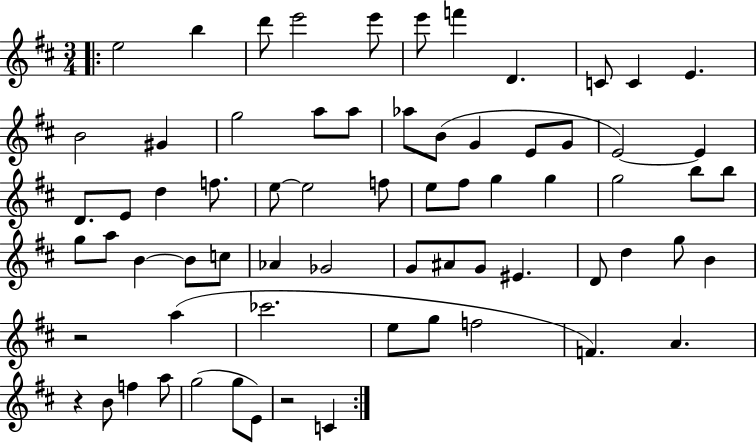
X:1
T:
M:3/4
L:1/8
K:D
|: e4 b2 | d' e'4 e' | e' =f'2 D3 | =C =C2 E3 |
B4 ^G2 | g4 a a | _a (B G2 E G | E4-) E2 |
D3/2 E d2 =f3/2 | e- e4 =f | e f g2 g2 | g4 b b |
g a B2- B =c | _A2 _G4 | G ^A G ^E3 | D d2 g B2 |
z4 (a2 | _c'6 | e g =f4 | =F3) A3 |
z2 B =f2 a | (g4 g E) | z4 =C2 :|